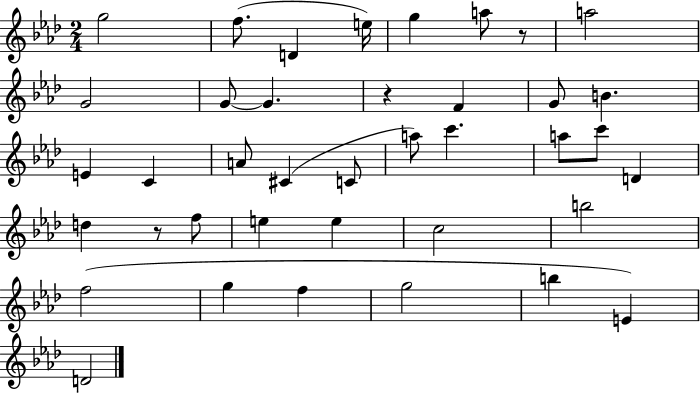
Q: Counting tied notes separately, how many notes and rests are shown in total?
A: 39